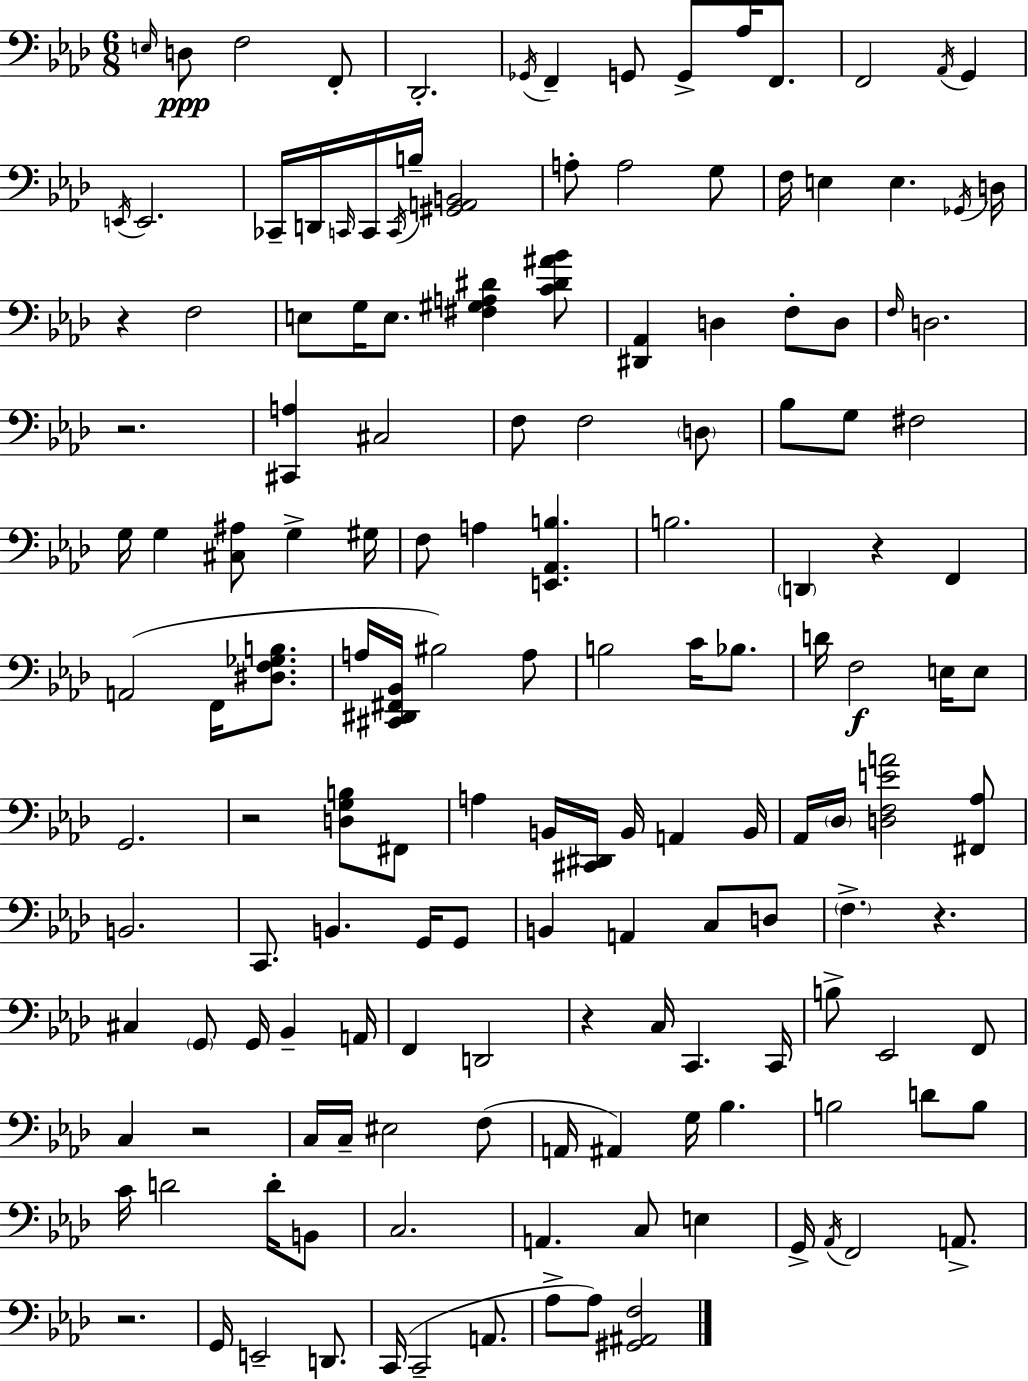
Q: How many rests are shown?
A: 8